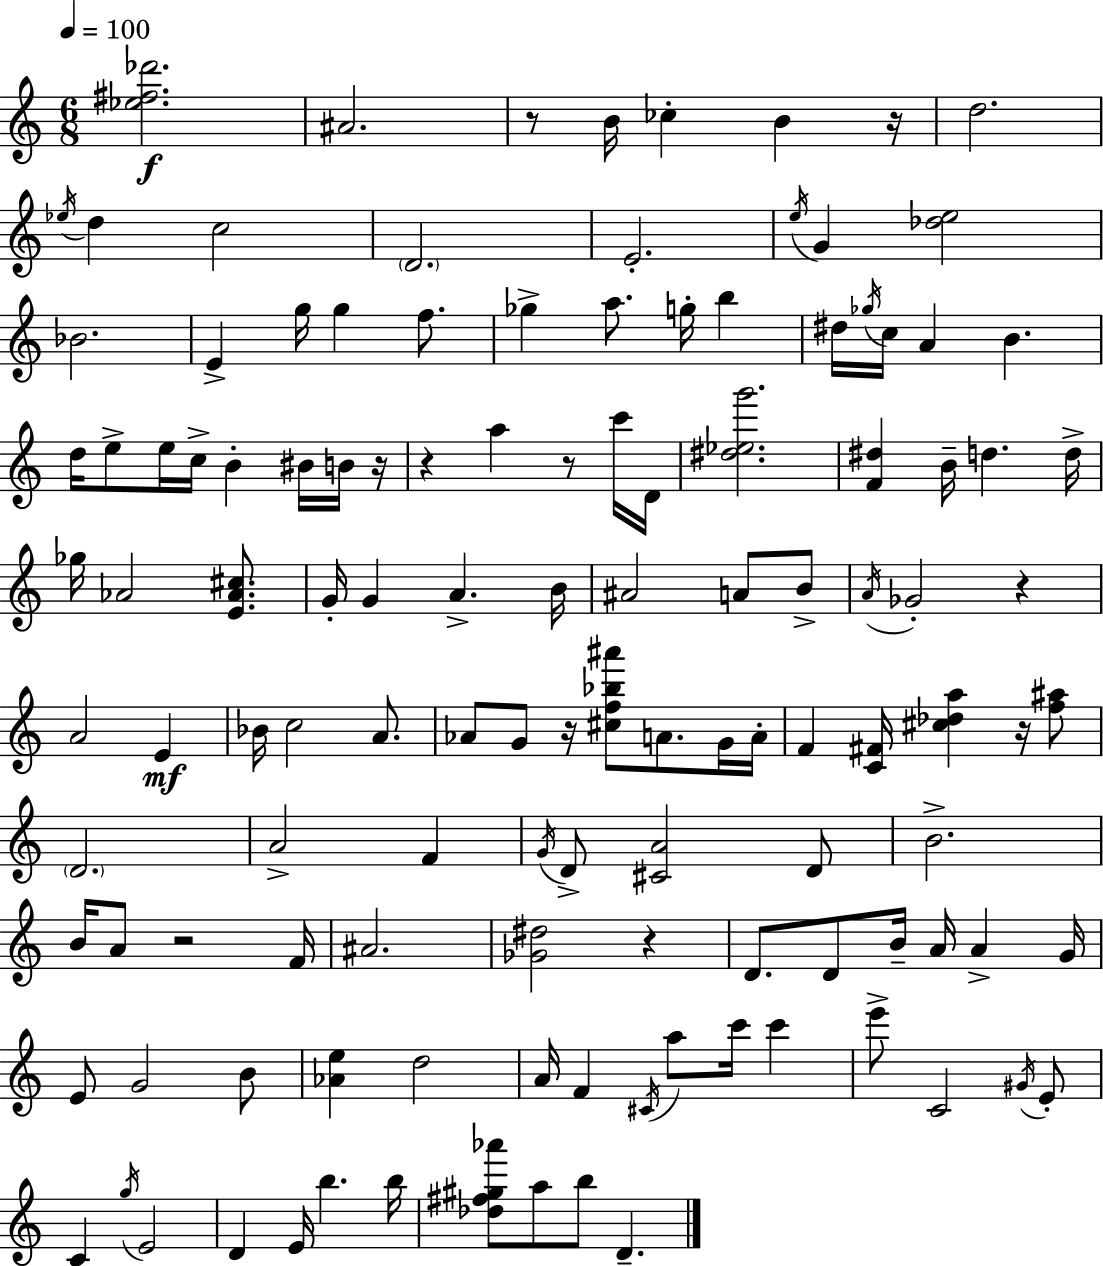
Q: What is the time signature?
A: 6/8